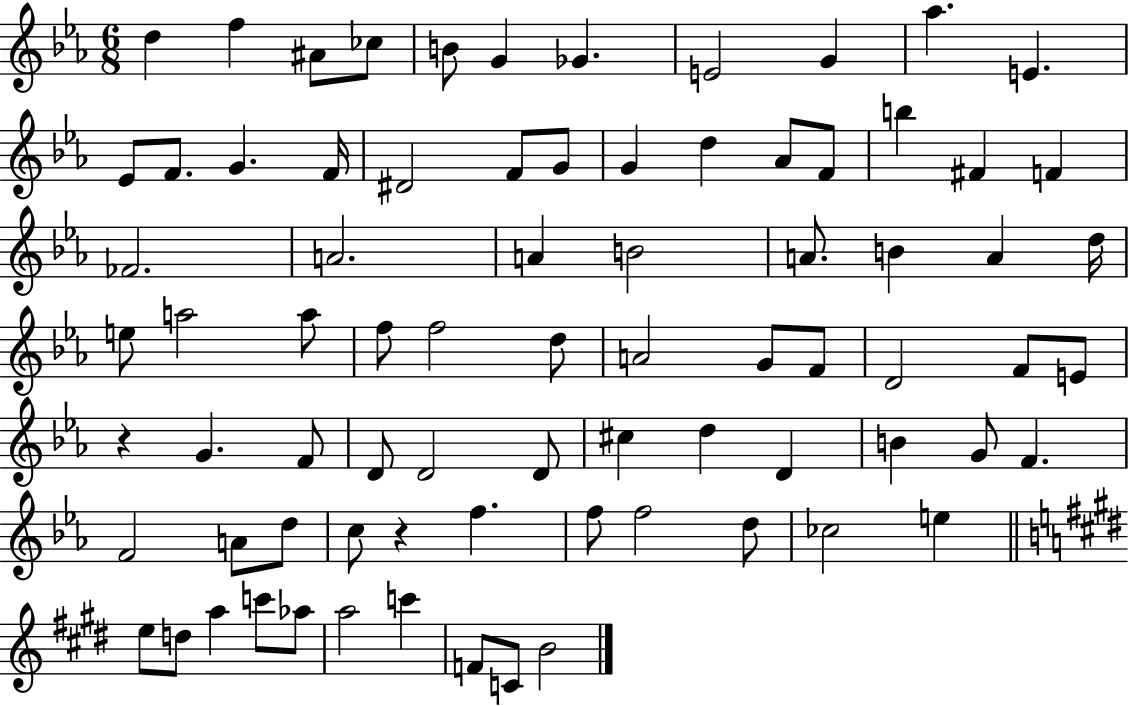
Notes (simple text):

D5/q F5/q A#4/e Cb5/e B4/e G4/q Gb4/q. E4/h G4/q Ab5/q. E4/q. Eb4/e F4/e. G4/q. F4/s D#4/h F4/e G4/e G4/q D5/q Ab4/e F4/e B5/q F#4/q F4/q Fb4/h. A4/h. A4/q B4/h A4/e. B4/q A4/q D5/s E5/e A5/h A5/e F5/e F5/h D5/e A4/h G4/e F4/e D4/h F4/e E4/e R/q G4/q. F4/e D4/e D4/h D4/e C#5/q D5/q D4/q B4/q G4/e F4/q. F4/h A4/e D5/e C5/e R/q F5/q. F5/e F5/h D5/e Cb5/h E5/q E5/e D5/e A5/q C6/e Ab5/e A5/h C6/q F4/e C4/e B4/h